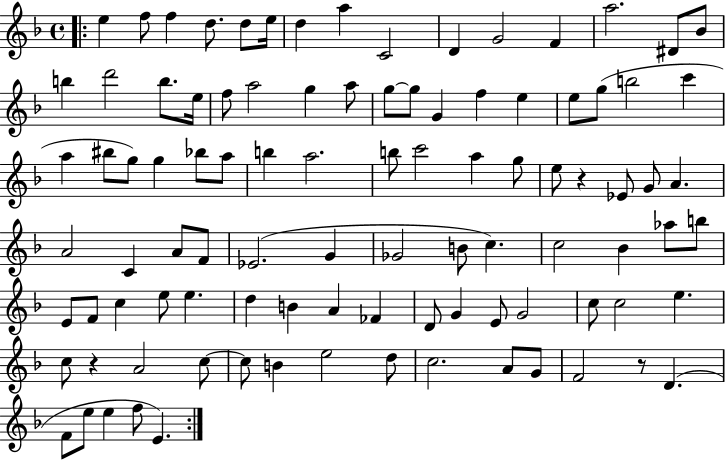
E5/q F5/e F5/q D5/e. D5/e E5/s D5/q A5/q C4/h D4/q G4/h F4/q A5/h. D#4/e Bb4/e B5/q D6/h B5/e. E5/s F5/e A5/h G5/q A5/e G5/e G5/e G4/q F5/q E5/q E5/e G5/e B5/h C6/q A5/q B#5/e G5/e G5/q Bb5/e A5/e B5/q A5/h. B5/e C6/h A5/q G5/e E5/e R/q Eb4/e G4/e A4/q. A4/h C4/q A4/e F4/e Eb4/h. G4/q Gb4/h B4/e C5/q. C5/h Bb4/q Ab5/e B5/e E4/e F4/e C5/q E5/e E5/q. D5/q B4/q A4/q Fb4/q D4/e G4/q E4/e G4/h C5/e C5/h E5/q. C5/e R/q A4/h C5/e C5/e B4/q E5/h D5/e C5/h. A4/e G4/e F4/h R/e D4/q. F4/e E5/e E5/q F5/e E4/q.